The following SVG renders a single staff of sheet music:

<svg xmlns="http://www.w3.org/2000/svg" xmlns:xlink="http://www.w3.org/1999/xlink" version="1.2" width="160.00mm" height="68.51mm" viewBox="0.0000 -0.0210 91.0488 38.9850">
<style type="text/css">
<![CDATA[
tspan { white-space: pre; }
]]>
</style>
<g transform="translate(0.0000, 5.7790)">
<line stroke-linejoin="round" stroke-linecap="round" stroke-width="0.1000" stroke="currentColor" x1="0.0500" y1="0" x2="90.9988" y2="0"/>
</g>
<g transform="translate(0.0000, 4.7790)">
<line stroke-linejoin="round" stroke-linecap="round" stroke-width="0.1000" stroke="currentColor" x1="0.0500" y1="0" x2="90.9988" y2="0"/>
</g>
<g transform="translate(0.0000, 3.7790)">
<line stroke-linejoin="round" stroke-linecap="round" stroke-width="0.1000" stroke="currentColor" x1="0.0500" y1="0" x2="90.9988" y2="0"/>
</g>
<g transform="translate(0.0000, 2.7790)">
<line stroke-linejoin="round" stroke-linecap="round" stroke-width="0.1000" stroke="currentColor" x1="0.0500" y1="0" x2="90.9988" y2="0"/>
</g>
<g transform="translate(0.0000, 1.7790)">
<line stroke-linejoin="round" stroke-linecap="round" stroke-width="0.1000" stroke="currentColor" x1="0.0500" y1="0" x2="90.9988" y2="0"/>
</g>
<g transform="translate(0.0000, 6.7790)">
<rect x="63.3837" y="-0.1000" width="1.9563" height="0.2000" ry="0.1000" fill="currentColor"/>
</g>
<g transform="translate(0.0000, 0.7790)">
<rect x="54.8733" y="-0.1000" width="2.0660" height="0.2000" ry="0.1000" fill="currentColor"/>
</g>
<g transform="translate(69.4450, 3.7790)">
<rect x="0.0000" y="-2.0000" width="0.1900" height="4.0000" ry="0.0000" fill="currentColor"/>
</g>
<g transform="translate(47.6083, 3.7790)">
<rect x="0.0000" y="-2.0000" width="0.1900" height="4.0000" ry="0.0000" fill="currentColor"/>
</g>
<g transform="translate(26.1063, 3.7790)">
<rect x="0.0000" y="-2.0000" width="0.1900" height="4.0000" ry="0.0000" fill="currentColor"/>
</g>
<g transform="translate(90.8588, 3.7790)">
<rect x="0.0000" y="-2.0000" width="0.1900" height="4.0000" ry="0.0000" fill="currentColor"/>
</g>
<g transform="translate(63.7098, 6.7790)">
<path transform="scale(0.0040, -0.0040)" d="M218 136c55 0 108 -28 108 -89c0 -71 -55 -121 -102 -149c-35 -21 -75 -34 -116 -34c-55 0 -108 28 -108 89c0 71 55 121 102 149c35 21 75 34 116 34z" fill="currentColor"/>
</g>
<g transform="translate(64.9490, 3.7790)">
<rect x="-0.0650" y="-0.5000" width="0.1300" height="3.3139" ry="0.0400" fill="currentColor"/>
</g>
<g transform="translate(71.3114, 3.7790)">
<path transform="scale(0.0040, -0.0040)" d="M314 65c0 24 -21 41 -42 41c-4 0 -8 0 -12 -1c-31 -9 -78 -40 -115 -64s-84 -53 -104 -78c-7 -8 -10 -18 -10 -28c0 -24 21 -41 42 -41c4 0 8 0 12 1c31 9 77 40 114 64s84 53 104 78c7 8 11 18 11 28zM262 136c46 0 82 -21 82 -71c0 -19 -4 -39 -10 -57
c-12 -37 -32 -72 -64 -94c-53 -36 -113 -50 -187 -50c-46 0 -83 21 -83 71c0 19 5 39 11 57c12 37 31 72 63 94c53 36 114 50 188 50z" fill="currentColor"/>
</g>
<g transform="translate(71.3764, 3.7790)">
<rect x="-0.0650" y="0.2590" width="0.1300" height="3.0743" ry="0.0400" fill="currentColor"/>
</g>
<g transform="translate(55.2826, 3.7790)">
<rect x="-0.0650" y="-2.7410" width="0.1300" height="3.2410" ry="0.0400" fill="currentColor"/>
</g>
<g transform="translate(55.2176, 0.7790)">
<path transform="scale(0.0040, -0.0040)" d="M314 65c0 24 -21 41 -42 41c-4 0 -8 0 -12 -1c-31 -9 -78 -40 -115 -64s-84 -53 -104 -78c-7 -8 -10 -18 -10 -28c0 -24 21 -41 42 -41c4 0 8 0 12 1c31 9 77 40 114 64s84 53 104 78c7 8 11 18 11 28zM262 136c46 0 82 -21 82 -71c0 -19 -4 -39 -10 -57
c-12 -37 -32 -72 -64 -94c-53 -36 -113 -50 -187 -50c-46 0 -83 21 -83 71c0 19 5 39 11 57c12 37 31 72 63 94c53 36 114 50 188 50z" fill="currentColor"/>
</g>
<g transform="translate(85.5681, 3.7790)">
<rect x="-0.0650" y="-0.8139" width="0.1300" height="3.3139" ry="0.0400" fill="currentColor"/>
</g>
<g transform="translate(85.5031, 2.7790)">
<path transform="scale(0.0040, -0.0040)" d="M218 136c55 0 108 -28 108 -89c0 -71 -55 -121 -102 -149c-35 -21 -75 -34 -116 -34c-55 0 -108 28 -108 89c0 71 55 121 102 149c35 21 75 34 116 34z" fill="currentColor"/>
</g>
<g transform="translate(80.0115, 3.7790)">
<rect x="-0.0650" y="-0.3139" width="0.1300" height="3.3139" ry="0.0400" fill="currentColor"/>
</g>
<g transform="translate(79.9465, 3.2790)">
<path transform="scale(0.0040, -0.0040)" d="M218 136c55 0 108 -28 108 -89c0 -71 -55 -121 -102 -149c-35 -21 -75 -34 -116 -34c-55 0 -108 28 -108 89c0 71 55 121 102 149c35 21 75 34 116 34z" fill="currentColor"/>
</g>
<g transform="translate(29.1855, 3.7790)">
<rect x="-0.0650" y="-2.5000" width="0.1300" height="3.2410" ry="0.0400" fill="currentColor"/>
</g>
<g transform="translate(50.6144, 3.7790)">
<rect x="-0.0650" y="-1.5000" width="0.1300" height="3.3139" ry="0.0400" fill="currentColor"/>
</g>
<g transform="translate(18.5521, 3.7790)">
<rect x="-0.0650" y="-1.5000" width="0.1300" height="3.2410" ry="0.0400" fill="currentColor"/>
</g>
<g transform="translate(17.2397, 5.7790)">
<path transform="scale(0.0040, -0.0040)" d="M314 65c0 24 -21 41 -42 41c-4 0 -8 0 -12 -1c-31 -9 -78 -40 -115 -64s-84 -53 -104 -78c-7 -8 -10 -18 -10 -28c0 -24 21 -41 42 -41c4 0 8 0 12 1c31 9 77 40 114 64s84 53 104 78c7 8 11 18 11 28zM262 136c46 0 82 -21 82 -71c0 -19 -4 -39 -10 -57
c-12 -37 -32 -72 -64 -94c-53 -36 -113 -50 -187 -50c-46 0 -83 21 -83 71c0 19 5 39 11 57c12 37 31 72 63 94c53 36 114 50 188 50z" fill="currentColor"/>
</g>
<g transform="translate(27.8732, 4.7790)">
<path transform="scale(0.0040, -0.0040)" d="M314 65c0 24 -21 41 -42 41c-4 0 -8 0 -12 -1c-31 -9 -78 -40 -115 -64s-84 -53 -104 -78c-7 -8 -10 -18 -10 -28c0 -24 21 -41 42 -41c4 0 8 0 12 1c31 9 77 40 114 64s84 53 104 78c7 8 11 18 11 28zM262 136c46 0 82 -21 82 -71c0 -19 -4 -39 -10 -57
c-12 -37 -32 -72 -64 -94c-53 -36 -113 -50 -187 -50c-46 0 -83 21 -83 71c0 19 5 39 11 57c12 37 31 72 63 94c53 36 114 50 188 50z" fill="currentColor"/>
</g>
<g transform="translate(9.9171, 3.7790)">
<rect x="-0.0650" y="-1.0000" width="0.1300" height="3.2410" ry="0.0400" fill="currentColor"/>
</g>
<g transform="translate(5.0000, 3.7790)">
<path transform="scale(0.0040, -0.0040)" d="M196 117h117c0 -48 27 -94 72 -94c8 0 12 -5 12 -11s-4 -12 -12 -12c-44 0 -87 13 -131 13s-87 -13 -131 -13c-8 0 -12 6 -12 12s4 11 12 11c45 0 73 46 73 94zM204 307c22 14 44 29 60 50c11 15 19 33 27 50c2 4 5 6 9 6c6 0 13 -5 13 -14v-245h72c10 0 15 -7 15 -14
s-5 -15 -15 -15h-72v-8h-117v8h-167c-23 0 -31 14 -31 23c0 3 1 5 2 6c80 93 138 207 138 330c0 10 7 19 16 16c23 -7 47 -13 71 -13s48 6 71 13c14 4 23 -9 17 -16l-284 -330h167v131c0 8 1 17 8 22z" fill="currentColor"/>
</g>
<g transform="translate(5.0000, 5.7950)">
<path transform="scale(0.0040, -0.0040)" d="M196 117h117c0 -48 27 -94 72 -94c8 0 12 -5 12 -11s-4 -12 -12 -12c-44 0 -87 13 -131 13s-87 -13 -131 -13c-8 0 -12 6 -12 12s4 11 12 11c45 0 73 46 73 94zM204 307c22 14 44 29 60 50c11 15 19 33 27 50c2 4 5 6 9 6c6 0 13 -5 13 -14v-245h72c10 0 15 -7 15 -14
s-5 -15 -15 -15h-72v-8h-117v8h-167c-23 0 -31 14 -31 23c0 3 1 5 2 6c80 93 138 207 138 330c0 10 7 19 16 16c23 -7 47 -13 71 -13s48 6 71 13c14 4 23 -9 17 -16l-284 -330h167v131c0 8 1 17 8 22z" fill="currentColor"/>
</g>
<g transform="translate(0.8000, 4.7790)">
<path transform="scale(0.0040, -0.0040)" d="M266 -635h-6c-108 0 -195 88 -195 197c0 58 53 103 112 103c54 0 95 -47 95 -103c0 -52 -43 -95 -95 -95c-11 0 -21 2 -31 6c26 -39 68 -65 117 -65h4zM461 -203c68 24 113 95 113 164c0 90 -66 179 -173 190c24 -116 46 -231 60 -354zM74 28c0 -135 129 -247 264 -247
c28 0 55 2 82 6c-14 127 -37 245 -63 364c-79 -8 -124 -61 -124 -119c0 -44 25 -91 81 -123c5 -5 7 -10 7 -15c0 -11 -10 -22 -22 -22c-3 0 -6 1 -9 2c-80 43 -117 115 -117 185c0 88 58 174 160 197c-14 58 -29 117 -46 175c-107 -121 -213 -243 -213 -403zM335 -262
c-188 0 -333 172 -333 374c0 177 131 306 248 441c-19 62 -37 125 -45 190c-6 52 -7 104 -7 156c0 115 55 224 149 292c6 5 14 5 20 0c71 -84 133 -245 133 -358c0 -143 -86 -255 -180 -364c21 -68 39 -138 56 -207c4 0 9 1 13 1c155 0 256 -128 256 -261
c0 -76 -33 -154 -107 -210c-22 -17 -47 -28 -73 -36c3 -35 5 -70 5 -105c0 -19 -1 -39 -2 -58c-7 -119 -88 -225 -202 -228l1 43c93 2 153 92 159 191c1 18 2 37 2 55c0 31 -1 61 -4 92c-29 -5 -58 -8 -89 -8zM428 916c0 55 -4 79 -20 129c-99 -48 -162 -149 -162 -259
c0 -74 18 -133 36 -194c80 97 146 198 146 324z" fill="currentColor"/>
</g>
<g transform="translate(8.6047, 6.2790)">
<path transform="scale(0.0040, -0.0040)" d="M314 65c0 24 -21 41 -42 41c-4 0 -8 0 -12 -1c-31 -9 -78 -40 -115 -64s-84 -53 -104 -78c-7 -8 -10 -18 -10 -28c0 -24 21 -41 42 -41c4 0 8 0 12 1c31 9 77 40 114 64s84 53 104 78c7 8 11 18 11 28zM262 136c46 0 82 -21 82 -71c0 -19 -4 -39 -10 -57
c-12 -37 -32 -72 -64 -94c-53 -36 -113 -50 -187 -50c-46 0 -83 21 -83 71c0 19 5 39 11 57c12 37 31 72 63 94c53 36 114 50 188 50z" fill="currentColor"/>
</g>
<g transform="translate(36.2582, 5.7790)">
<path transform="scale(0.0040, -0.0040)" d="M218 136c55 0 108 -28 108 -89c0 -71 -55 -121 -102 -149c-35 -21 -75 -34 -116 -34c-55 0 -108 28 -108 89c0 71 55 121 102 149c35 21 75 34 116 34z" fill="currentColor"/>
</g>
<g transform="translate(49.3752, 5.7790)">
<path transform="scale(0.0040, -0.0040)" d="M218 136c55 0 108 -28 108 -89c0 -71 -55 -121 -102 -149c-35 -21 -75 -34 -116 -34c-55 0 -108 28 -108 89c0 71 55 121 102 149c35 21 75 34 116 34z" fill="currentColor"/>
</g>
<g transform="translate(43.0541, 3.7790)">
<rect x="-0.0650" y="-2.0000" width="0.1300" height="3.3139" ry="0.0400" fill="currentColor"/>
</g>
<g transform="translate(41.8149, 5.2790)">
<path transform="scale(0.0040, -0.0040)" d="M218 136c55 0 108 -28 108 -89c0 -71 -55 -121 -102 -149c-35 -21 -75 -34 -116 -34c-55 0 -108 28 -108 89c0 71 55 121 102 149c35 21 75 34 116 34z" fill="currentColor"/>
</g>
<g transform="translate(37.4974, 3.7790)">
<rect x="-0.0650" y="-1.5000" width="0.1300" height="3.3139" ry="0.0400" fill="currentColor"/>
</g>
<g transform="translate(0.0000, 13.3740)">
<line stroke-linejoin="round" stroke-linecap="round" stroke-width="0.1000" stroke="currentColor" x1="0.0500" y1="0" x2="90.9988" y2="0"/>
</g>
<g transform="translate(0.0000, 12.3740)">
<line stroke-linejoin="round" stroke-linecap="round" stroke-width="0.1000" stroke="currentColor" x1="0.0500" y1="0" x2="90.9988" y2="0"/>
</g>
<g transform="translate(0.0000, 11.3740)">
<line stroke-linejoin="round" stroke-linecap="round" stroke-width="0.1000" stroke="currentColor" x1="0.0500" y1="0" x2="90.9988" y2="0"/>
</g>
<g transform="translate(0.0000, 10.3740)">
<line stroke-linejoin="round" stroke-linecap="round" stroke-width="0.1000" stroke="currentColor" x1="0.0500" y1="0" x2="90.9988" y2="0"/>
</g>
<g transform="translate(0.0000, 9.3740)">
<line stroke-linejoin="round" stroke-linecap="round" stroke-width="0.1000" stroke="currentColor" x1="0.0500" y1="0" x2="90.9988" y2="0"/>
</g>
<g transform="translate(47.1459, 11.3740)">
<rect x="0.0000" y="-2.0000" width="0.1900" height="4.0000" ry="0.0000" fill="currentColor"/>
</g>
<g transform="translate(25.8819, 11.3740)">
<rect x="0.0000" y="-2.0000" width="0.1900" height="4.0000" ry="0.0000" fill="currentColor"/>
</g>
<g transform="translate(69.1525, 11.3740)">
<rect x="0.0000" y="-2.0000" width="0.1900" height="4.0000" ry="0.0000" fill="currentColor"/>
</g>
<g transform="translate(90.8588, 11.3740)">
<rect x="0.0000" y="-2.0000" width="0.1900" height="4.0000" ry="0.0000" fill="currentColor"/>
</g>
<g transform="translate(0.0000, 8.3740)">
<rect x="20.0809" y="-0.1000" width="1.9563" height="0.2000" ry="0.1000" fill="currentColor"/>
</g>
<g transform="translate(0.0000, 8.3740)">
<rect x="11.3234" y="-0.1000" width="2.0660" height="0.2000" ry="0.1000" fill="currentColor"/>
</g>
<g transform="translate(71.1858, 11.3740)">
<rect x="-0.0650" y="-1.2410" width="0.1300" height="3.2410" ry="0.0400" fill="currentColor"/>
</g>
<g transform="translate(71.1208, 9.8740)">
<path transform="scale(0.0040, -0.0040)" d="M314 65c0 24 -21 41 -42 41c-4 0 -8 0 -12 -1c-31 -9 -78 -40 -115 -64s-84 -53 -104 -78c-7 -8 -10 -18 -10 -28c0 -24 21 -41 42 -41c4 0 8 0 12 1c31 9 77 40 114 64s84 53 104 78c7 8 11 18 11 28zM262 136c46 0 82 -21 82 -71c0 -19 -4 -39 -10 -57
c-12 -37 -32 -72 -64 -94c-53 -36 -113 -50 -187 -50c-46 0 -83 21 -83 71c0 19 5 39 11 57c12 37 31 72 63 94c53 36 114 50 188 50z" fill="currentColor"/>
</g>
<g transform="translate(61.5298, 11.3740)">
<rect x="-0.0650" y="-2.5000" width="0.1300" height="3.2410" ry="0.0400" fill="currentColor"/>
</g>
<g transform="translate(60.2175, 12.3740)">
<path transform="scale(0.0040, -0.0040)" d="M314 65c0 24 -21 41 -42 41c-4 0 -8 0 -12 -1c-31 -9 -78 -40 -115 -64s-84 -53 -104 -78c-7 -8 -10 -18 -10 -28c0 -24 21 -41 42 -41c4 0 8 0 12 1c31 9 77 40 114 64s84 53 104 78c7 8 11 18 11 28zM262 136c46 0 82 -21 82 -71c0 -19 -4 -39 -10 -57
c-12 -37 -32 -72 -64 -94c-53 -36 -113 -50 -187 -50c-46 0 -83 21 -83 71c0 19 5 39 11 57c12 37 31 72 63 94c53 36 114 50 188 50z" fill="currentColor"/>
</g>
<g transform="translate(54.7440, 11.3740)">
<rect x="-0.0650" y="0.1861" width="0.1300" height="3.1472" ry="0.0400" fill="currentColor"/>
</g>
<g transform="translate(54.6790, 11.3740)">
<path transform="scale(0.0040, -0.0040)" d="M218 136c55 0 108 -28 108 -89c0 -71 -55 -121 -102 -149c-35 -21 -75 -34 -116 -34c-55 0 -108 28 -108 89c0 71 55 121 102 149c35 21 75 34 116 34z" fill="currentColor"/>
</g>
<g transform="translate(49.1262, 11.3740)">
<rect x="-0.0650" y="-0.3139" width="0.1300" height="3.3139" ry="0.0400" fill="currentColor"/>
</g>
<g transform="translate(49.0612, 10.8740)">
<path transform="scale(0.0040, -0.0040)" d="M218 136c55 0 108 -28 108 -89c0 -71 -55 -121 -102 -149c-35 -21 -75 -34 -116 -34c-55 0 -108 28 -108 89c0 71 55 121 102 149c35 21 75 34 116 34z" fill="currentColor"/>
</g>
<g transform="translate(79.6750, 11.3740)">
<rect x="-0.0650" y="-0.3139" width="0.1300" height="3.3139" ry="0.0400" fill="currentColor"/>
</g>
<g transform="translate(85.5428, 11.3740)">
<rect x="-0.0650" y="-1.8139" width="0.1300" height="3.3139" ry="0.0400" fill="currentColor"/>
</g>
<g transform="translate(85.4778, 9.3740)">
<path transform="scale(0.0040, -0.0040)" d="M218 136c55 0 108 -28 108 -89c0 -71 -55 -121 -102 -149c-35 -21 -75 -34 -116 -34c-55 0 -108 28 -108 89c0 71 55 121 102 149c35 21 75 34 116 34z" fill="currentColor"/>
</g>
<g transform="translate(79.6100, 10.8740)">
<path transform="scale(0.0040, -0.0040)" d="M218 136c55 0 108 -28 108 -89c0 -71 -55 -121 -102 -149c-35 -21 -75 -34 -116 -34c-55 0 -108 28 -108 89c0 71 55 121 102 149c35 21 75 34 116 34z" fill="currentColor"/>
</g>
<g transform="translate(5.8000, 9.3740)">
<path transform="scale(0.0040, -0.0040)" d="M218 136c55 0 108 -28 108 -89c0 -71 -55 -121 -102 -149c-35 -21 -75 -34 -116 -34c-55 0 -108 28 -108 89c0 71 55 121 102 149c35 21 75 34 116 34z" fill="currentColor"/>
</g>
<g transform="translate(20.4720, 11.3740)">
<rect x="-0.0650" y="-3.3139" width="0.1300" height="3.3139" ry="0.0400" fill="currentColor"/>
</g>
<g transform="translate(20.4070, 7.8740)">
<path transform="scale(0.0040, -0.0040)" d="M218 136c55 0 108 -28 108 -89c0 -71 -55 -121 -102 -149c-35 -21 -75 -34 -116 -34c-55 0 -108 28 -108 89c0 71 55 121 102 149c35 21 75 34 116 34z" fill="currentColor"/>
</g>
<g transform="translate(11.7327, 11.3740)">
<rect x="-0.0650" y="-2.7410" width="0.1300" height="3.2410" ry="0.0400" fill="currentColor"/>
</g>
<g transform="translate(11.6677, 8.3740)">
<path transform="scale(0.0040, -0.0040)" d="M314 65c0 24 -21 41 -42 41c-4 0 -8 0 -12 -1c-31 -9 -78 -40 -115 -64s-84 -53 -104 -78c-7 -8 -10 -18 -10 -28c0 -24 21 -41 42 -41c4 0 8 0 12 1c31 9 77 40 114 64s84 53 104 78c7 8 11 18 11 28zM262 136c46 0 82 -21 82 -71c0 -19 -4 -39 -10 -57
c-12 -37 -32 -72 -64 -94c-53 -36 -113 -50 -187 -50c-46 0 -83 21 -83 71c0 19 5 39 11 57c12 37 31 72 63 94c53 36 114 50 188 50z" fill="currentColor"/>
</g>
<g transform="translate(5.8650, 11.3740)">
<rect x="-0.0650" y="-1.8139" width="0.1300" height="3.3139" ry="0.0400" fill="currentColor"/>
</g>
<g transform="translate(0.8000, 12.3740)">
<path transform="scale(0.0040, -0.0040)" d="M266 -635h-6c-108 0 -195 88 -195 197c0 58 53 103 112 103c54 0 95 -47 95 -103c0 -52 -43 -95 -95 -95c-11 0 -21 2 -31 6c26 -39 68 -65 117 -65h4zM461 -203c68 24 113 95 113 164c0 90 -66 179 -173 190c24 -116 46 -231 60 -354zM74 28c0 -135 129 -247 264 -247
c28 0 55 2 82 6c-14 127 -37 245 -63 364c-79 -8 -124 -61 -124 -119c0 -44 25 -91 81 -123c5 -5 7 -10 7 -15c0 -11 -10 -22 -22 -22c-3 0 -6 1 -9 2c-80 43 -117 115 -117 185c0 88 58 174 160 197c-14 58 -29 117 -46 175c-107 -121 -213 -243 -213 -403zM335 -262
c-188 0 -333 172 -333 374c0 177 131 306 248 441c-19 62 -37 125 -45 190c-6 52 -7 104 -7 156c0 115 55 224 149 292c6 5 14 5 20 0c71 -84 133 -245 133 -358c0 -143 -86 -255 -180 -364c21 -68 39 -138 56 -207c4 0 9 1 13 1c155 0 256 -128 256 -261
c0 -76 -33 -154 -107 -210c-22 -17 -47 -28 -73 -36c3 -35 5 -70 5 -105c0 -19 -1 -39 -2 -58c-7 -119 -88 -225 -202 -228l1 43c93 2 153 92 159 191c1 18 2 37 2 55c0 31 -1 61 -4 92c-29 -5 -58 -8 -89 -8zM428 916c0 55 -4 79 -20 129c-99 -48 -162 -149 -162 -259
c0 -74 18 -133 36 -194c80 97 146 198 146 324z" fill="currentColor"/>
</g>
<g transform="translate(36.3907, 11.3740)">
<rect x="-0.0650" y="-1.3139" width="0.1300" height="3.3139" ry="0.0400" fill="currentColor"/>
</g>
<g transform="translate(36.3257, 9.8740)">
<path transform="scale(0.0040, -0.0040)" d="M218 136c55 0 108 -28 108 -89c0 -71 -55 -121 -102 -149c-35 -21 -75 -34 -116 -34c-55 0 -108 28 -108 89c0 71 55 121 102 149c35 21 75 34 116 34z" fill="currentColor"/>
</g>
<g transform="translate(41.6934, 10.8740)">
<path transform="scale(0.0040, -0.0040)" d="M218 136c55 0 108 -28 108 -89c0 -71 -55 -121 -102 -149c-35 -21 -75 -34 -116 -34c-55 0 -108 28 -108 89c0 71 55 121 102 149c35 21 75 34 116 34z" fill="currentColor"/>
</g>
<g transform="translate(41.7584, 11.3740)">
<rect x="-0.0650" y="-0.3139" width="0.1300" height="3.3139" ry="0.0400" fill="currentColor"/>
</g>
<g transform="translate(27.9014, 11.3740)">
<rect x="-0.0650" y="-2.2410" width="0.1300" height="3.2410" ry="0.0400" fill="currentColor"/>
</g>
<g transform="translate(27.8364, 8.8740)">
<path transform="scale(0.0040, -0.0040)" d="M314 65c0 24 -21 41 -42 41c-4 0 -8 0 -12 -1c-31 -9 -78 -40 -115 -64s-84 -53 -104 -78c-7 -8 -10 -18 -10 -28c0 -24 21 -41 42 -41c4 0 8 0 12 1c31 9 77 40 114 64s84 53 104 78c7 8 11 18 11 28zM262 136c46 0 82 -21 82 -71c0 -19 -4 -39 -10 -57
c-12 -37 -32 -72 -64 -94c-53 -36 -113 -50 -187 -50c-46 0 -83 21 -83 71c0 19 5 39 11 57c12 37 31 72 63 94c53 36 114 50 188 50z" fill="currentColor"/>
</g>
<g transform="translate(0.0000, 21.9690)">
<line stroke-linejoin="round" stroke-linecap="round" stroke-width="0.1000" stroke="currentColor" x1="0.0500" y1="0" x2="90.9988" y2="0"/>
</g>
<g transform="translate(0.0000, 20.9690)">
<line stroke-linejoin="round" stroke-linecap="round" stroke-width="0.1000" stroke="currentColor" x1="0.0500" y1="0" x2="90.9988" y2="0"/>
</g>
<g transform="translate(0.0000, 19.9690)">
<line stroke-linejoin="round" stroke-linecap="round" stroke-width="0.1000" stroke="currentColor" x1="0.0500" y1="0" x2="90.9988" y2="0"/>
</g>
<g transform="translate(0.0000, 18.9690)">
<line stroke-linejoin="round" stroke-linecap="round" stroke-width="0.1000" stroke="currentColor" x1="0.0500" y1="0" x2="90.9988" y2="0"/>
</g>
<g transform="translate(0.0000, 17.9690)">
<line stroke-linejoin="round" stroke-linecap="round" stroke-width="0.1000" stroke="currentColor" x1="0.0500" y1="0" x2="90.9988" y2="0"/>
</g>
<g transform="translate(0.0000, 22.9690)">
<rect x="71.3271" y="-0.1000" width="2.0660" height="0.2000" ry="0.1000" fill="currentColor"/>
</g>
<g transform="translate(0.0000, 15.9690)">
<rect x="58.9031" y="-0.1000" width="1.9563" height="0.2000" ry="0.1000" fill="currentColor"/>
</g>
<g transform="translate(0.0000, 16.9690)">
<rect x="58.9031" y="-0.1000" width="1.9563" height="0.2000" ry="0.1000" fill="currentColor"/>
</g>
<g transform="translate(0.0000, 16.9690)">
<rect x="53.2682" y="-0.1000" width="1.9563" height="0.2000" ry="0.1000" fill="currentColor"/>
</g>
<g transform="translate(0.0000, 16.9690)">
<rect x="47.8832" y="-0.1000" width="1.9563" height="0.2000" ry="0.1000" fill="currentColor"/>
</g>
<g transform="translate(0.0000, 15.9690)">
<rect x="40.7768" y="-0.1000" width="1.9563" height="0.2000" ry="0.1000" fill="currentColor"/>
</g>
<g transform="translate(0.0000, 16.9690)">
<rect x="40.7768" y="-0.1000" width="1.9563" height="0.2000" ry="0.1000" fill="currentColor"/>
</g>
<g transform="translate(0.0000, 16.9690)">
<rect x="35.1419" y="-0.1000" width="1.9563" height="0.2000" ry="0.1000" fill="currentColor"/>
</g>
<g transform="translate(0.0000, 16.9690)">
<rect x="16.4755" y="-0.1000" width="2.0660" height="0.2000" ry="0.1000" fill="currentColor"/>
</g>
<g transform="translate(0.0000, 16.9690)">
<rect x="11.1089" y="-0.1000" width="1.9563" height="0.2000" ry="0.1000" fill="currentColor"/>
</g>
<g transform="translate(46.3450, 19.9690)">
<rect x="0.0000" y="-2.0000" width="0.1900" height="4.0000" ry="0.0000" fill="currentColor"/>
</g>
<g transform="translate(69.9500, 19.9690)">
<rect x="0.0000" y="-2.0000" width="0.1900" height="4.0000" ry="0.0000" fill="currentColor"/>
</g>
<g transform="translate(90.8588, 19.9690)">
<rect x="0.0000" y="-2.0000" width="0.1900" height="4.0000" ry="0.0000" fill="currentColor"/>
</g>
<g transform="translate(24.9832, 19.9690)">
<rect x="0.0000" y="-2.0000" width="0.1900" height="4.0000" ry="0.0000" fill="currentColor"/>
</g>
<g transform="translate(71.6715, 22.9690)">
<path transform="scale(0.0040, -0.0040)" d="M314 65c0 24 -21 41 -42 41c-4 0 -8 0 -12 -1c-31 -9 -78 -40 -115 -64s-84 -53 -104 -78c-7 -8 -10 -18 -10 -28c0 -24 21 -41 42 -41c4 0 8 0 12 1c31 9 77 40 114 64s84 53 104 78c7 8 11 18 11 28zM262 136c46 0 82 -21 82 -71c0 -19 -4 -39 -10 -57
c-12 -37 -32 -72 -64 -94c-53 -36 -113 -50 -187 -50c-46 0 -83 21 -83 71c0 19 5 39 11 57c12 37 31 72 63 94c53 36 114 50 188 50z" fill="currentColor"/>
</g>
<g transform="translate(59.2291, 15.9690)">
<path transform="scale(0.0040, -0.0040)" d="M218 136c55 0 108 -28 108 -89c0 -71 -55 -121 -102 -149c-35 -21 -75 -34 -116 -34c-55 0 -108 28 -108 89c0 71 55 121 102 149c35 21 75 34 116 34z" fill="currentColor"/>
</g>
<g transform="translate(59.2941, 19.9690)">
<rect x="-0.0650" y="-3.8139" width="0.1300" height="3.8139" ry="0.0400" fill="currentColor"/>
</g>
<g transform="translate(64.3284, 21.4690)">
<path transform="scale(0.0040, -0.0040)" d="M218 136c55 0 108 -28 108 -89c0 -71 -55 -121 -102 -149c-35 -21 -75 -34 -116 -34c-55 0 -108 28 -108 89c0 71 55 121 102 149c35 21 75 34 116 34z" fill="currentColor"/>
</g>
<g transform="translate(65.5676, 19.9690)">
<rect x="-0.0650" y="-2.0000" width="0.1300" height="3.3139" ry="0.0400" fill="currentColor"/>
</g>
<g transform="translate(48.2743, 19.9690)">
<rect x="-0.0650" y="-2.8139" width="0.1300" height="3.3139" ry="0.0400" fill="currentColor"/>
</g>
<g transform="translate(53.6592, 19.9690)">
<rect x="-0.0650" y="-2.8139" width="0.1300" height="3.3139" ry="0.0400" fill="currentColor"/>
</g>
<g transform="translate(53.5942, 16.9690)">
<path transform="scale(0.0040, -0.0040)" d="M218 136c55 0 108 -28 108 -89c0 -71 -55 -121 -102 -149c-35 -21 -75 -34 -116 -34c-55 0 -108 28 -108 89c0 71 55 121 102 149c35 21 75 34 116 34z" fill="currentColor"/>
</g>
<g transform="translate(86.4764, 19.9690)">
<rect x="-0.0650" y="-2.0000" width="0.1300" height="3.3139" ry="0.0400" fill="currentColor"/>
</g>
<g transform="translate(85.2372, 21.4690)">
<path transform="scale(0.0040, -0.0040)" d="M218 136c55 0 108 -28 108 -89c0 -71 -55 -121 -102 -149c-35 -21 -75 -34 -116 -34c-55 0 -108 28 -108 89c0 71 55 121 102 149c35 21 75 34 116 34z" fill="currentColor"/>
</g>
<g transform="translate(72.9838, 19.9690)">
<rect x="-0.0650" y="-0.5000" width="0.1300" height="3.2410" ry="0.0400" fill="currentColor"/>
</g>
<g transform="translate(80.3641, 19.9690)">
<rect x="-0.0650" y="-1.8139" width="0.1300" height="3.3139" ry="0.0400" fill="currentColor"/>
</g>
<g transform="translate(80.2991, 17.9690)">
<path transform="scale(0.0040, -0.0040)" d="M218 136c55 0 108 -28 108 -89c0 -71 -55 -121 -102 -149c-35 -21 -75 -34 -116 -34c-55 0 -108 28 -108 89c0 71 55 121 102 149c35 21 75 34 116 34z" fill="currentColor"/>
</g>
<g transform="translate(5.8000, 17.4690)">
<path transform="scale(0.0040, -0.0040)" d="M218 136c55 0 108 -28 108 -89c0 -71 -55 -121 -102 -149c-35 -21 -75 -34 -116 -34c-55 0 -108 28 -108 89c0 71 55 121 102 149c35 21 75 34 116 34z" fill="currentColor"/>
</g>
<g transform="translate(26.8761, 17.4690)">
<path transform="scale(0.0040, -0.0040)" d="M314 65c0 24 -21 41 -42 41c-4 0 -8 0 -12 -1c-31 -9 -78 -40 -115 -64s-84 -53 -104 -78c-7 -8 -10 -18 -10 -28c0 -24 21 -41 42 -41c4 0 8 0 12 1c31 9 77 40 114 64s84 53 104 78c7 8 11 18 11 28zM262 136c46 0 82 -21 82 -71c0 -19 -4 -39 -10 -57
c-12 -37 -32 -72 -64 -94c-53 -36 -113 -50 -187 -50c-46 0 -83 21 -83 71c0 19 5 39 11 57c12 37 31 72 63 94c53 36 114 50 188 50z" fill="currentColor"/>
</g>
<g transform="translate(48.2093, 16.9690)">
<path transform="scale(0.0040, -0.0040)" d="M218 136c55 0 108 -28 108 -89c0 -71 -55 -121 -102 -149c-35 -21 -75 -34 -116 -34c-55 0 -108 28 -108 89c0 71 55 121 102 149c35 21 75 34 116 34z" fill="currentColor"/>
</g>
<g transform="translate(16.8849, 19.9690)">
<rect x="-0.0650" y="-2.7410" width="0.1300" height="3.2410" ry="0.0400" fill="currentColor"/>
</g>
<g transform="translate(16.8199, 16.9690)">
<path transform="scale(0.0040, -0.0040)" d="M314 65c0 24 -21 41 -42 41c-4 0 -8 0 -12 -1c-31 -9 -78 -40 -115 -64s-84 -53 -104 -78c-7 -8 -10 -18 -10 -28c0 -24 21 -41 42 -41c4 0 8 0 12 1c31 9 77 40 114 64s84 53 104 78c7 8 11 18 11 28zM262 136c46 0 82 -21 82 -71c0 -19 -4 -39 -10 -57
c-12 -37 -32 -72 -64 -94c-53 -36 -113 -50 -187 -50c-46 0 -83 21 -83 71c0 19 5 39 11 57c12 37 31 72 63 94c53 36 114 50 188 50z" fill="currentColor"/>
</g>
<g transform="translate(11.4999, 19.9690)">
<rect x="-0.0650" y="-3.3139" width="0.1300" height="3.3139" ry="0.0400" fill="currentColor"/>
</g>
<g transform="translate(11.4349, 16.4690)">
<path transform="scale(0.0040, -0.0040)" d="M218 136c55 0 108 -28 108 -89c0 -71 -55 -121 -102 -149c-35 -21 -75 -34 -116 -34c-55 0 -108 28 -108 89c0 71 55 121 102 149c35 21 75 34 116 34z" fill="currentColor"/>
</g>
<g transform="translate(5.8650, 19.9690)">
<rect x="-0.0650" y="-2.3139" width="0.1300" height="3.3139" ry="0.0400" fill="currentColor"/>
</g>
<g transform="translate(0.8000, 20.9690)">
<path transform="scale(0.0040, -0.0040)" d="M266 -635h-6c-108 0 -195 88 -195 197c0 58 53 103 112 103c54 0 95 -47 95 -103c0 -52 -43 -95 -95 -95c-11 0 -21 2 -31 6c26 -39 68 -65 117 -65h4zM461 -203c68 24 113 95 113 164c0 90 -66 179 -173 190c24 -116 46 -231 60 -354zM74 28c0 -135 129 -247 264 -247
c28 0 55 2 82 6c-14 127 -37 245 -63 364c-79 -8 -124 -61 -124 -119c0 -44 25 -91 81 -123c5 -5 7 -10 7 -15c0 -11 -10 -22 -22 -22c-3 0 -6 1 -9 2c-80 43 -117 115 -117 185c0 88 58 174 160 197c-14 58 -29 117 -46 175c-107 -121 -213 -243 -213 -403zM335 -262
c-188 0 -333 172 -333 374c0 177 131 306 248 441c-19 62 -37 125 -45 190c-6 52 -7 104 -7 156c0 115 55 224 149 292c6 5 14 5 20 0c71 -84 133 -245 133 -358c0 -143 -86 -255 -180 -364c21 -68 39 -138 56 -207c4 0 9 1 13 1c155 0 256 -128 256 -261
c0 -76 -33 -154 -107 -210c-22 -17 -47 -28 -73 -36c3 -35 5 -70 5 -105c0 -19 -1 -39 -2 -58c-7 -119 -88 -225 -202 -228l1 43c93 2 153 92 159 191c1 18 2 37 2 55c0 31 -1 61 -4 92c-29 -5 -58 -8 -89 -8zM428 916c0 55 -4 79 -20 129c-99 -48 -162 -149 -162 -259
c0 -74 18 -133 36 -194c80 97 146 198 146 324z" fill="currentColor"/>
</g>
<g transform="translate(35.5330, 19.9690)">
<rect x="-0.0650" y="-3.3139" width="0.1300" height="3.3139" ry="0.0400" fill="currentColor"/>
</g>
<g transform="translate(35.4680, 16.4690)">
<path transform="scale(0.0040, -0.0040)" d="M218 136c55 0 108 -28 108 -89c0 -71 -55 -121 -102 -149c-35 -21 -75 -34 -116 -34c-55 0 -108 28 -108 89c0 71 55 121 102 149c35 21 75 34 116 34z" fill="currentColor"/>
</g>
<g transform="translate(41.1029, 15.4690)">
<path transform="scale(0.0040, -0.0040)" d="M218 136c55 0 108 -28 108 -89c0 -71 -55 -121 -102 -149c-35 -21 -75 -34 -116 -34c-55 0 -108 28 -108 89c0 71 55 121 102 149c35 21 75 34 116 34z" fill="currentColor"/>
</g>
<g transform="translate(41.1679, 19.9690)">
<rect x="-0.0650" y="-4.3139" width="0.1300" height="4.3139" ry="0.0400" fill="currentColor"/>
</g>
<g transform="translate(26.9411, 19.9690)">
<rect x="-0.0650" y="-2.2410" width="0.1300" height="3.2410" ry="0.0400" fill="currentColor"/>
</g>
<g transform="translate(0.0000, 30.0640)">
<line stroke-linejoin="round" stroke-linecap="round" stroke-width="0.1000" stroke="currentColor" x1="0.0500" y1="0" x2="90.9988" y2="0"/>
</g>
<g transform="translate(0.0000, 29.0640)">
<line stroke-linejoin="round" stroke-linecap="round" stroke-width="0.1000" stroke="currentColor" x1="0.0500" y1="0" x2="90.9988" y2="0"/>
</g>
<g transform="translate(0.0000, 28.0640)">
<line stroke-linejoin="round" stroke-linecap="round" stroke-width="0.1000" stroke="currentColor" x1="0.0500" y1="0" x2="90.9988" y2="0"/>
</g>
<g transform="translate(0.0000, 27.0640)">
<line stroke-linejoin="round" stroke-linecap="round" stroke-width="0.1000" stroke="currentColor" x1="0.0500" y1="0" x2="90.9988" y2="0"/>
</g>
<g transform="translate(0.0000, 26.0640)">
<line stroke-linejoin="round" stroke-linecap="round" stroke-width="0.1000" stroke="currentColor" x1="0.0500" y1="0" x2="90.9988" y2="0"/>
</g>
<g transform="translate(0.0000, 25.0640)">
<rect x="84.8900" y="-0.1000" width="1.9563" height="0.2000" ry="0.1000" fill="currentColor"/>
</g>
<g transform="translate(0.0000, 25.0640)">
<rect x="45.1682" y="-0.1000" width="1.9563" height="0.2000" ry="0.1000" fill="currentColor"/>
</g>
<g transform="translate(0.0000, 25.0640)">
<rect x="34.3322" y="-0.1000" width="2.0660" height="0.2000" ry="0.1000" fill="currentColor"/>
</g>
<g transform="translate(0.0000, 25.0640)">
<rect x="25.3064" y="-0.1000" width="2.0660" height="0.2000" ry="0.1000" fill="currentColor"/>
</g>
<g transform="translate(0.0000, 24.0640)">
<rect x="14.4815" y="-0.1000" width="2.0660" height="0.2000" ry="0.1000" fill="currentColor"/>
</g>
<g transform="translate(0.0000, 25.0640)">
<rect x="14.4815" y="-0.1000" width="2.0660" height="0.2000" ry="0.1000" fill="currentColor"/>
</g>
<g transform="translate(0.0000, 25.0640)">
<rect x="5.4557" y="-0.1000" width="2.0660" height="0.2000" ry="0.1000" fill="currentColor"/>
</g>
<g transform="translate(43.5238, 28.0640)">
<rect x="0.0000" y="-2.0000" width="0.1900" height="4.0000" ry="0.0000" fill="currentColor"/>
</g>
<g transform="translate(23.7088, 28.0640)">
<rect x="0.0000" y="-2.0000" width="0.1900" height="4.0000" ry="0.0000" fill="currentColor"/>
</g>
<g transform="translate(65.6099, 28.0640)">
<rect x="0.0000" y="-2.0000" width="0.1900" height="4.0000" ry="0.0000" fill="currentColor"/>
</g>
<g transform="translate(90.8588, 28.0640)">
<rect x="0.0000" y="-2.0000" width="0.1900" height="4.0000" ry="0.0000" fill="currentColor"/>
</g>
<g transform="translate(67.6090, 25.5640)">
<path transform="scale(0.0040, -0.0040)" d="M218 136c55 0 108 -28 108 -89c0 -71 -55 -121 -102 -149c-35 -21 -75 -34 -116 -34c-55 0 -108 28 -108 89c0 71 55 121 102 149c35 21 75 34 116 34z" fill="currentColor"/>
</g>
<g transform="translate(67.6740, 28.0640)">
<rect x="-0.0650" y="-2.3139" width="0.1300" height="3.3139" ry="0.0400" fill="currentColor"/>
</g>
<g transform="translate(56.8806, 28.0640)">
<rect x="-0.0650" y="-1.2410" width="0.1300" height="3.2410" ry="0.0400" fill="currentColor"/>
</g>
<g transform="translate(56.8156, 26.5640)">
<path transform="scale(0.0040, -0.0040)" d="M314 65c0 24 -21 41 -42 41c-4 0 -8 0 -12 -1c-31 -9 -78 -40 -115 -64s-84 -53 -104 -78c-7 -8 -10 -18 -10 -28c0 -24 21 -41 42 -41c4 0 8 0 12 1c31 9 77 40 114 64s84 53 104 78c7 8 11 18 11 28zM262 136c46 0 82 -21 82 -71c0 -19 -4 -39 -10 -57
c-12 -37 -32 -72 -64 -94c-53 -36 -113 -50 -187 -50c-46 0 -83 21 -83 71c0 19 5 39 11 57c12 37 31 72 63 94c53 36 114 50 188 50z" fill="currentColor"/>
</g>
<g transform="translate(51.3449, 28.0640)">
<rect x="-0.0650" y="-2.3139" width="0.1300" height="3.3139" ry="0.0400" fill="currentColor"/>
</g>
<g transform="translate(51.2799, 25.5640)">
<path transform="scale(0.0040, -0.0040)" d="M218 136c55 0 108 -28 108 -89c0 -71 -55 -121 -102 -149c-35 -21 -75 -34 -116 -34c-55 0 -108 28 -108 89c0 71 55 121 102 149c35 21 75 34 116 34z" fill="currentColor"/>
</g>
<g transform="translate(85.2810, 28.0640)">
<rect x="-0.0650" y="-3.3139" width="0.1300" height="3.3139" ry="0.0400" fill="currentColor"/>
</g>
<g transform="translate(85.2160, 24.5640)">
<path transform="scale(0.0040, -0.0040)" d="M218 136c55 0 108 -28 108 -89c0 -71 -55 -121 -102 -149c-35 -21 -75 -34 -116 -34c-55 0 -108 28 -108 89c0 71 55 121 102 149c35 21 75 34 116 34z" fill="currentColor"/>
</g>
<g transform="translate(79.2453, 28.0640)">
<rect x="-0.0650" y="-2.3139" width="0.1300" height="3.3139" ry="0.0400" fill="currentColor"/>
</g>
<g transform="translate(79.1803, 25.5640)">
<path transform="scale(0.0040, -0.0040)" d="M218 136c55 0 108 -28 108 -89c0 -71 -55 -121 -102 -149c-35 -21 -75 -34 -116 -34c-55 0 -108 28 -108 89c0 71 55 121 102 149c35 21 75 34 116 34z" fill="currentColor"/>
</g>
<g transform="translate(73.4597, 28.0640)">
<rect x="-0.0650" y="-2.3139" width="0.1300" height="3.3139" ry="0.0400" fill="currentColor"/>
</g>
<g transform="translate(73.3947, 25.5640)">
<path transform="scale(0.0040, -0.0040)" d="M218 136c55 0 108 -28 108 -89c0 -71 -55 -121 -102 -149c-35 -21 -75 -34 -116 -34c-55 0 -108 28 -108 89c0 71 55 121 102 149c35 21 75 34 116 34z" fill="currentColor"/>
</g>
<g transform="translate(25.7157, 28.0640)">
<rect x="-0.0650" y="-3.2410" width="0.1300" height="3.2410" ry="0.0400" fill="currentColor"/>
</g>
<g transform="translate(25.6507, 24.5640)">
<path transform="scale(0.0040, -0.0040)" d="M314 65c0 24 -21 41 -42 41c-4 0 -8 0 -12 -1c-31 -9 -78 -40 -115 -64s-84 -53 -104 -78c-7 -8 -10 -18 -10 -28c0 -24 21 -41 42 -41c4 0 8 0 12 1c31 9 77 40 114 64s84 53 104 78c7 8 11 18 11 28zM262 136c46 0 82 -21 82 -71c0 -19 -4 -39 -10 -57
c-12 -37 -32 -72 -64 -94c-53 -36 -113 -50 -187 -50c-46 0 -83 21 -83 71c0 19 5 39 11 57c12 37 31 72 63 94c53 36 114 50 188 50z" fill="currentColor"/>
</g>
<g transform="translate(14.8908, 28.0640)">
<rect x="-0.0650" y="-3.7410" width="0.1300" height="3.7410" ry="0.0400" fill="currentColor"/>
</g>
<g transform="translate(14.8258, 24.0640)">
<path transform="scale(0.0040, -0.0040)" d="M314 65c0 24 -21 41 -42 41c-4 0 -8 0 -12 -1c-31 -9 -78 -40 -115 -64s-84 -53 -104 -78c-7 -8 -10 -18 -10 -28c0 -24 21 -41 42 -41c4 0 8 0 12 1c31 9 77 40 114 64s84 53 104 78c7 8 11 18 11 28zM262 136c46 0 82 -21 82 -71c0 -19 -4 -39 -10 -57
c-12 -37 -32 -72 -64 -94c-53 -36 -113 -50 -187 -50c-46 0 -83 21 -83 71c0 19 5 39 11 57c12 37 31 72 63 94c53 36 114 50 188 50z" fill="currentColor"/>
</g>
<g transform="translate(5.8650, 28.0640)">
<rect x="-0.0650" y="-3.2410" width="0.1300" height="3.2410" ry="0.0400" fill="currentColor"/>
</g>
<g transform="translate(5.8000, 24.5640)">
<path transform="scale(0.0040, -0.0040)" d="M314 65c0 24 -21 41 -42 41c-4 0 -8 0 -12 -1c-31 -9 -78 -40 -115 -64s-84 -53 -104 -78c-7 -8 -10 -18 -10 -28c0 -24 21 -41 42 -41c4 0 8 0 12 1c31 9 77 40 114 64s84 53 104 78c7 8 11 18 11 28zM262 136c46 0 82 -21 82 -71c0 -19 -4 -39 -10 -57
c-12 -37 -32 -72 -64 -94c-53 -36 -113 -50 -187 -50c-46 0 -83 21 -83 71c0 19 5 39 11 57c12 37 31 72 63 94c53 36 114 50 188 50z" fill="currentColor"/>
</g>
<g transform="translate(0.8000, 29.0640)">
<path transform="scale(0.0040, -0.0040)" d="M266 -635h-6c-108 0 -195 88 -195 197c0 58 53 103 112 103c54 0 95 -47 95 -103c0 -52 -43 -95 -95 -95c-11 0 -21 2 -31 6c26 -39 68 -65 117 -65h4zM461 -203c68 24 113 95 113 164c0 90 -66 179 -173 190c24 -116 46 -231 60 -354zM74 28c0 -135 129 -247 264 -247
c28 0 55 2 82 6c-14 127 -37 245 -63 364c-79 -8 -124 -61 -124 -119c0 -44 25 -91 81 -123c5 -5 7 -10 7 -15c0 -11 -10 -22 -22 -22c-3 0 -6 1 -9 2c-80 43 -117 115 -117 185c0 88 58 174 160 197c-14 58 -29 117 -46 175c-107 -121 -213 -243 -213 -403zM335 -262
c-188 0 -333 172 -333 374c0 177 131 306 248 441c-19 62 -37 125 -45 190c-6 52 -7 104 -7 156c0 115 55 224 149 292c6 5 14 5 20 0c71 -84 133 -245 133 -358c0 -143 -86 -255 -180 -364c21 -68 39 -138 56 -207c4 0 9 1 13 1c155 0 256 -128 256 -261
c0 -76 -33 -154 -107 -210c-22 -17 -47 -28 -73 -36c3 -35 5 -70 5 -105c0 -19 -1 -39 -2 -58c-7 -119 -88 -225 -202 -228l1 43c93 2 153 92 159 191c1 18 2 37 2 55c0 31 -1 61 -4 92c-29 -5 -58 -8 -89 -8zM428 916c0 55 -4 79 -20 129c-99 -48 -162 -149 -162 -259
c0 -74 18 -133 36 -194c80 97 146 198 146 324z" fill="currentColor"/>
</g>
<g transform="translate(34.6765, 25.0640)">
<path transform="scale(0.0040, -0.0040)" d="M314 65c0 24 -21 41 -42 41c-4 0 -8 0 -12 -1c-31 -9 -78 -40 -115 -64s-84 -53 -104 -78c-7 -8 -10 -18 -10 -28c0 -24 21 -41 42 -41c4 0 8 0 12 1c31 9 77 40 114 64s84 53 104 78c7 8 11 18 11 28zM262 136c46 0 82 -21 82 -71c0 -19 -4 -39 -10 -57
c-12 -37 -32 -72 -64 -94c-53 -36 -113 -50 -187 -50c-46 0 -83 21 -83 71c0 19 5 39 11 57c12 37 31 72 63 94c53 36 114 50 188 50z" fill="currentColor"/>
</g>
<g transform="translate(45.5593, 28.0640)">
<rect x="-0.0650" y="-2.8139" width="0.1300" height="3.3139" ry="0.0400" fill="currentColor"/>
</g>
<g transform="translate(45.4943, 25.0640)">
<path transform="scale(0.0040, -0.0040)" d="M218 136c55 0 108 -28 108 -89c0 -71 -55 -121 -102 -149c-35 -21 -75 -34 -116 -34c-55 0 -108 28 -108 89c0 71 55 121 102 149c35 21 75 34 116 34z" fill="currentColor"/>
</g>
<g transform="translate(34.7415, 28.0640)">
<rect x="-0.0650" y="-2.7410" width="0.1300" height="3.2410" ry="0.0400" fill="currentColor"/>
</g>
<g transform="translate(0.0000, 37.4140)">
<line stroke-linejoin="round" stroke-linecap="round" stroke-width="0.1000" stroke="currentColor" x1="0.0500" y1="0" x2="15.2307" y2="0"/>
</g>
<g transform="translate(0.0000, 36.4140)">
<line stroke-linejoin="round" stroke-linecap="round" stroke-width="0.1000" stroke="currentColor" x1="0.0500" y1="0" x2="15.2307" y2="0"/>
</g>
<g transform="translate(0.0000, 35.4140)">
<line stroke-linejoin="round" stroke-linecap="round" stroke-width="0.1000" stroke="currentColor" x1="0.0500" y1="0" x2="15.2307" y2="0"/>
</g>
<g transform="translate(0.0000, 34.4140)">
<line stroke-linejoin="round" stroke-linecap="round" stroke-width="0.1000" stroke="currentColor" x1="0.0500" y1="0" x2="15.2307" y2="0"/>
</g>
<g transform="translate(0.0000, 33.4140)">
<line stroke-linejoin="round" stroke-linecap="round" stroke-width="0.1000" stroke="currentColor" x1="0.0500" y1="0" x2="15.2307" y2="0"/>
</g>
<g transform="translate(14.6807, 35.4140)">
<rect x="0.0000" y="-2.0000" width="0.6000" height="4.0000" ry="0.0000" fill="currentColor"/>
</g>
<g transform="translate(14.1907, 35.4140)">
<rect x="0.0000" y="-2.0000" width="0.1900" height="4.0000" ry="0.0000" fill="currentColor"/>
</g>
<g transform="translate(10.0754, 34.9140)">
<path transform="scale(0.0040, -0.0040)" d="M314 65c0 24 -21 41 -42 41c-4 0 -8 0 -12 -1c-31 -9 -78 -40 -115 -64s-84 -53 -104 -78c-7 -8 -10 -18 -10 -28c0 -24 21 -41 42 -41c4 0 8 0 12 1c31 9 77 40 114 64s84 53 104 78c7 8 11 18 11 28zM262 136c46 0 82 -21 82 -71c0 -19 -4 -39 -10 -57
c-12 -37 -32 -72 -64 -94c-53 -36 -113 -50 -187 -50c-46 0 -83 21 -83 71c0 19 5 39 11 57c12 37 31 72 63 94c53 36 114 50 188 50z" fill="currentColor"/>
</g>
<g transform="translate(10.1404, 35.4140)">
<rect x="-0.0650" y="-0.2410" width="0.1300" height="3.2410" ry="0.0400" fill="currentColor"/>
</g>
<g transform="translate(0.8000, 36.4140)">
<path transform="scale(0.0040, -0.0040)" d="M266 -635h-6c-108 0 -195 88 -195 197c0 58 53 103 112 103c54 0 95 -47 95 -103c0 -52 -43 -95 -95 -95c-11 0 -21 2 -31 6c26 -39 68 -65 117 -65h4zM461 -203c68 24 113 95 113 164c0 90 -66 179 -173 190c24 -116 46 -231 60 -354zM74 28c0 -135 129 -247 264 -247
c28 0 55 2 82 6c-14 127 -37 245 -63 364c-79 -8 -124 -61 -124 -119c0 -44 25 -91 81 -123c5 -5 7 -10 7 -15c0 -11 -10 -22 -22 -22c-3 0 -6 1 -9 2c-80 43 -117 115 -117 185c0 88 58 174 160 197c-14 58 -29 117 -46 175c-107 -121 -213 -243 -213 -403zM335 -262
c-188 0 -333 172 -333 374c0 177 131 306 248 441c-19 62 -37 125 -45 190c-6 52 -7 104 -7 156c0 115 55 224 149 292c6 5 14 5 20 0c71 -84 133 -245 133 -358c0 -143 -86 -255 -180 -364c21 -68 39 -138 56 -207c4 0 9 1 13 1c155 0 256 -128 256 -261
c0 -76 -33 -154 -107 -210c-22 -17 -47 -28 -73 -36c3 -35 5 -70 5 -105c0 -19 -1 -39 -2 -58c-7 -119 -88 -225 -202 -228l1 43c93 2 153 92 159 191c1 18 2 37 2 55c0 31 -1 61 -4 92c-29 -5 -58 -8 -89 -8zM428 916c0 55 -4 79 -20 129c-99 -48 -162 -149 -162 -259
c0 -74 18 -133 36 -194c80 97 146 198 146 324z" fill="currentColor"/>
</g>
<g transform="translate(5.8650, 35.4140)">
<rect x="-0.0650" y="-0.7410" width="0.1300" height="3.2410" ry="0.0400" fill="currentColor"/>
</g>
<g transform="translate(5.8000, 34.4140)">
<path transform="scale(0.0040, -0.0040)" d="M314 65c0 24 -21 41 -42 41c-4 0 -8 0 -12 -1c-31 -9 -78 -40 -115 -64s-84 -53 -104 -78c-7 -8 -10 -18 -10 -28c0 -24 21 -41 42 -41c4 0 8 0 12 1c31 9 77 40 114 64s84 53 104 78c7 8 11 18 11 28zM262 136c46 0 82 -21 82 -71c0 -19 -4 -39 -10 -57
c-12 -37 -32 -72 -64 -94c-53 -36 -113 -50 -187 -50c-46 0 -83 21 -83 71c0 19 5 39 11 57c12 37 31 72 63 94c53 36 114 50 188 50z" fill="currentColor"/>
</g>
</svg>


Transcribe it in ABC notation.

X:1
T:
M:4/4
L:1/8
K:C
D4 E4 | G4 E2 F2 | E2 a4 C2 | B4 c2 d2 |
f2 a4 b2 | g4 e2 c2 | c2 B2 G4 | e4 c2 f2 |
g2 b2 a4 | g4 b2 d'2 | a2 a2 c'2 F2 | C4 f2 F2 |
b4 c'4 | b4 a4 | a2 g2 e4 | g2 g2 g2 b2 |
d4 c4 |]